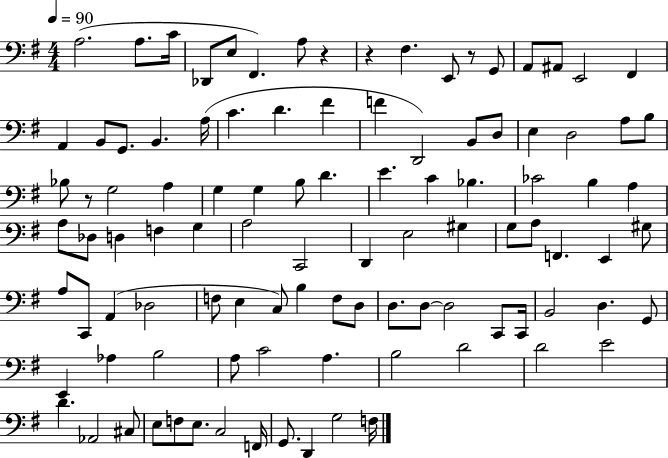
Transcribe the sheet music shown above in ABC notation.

X:1
T:
M:4/4
L:1/8
Q:1/4=90
K:G clef=bass
(A,6 A,3/2 C/2 | _D,, E, F,,3) A, z2 | z2 F,3 E,, z G,, | A,, ^A,, E,,4 F,,2 |
A,,2 B,, G,,3/2 B,,3 (A,/2 | C3 D3 F2 | =F2 D,,4) B,, D, | E,2 D,4 A, B, |
_B, z G,4 A,2 | G,2 G,2 B, D3 | E3 C2 _B,3 | _C4 B,2 A,2 |
A, _D, =D,2 =F,2 G,2 | A,4 C,,4 | D,,2 E,4 ^G,2 | G, A, =F,,3 E,,2 ^G, |
A, C,, (A,,2 _D,4 | =F, E,2 C,) B,2 =F, D, | D,3/2 D,- D,4 C,, C,,/2 | B,,4 D,3 G,, |
E,,2 _A,2 B,4 | A, C4 A,3 | B,4 D4 | D4 E4 |
D3 _A,,4 ^C, | E, =F, E,3/2 C,4 =F,,/2 | G,,3/2 D,,2 G,4 =F,/2 |]